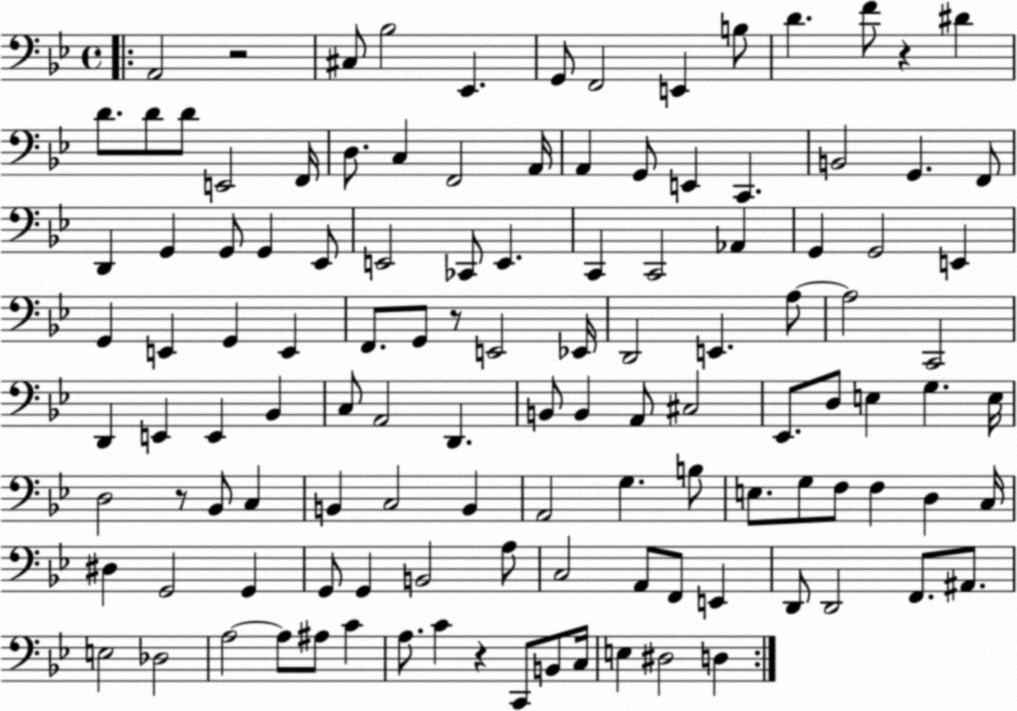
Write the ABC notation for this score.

X:1
T:
M:C
L:1/8
K:Bb clef=bass
|: A,,4 z4 | ^C, B,4 E,,3 | G,, F,,4 =E,,2 =B, | D3 F z2 ^D2 |
D3/2 D D =E,,4 F,,/2 | D,3/2 C,2 F,,4 A,,/2 | A,,2 G,, =E,,2 C,,3 | =B,,4 G,,3 F,, |
D,,2 G,,2 G,, G,,2 E,, | =E,,4 _C,, =E,,3 | C,,2 C,,4 _A,,2 | G,,2 G,,4 =E,,2 |
G,,2 =E,,2 G,,2 =E,,2 | F,,3/2 G,, z =E,,4 _E,,/2 | D,,4 =E,,3 A,- | A,4 C,,4 |
D,,2 =E,,2 =E,,2 B,,2 | C, A,,4 D,,3 | =B,, =B,,2 A,, ^C,4 | E,,3/2 D, =E,2 G,3 =E,/2 |
D,4 z B,, C,2 | =B,,2 C,4 =B,,2 | A,,4 G,3 =B, | =E,3/2 G, F, F,2 D,2 C,/2 |
^D,2 G,,4 G,,2 | G,, G,,2 =B,,4 A, | C,4 A,, F,, =E,,2 | D,, D,,4 F,,3/2 ^A,,3/2 |
=E,4 _D,4 | A,4- A, ^A, C2 | A,3/2 C2 z2 C,, =B,, C,/2 | =E,2 ^D,4 =D,2 :|